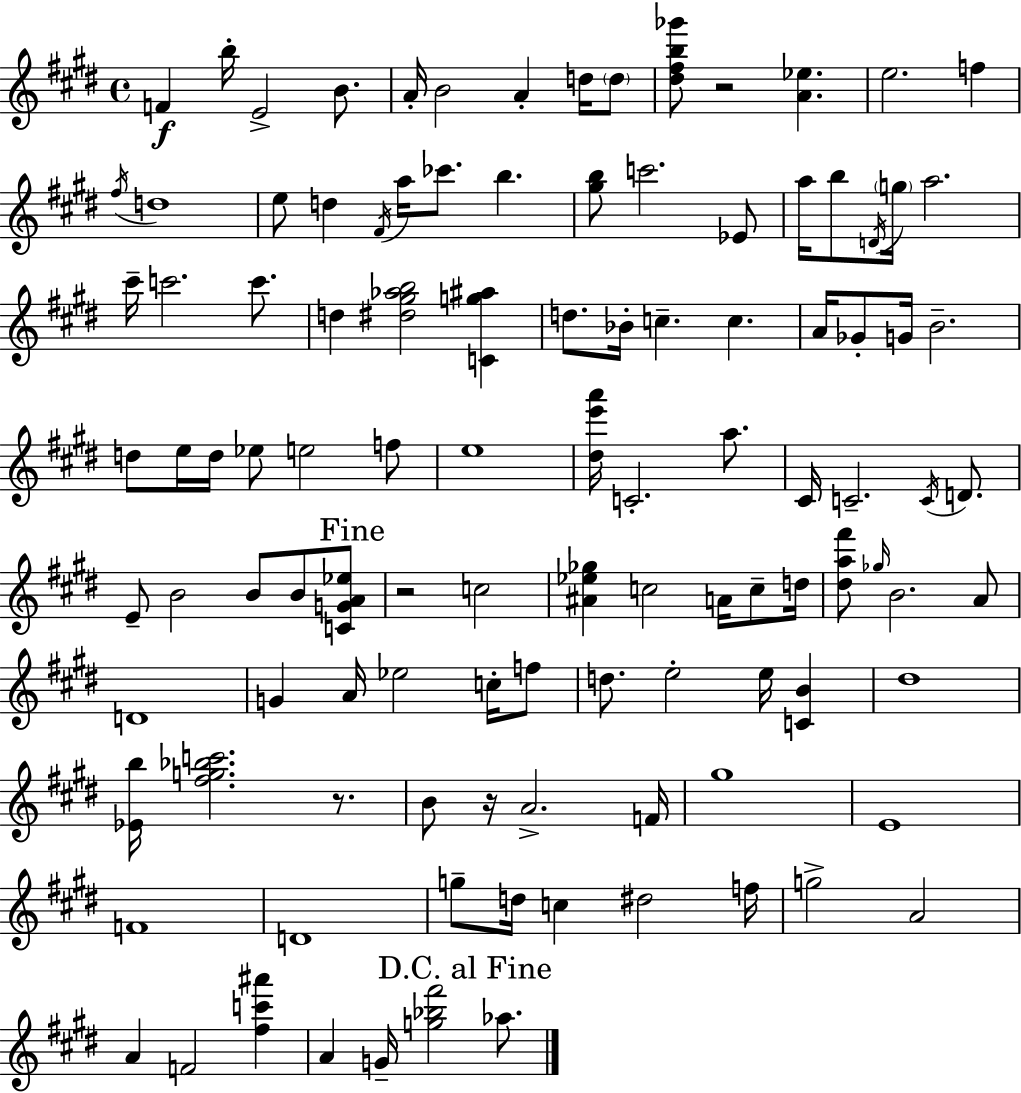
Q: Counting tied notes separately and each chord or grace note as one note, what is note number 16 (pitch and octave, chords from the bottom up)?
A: E5